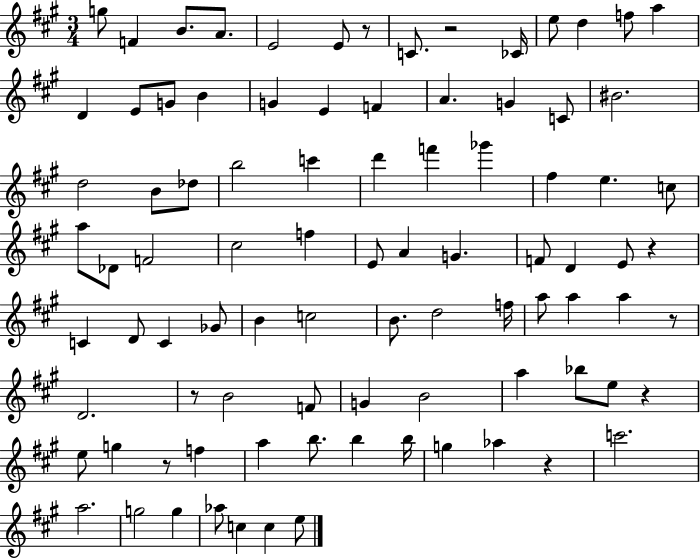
{
  \clef treble
  \numericTimeSignature
  \time 3/4
  \key a \major
  g''8 f'4 b'8. a'8. | e'2 e'8 r8 | c'8. r2 ces'16 | e''8 d''4 f''8 a''4 | \break d'4 e'8 g'8 b'4 | g'4 e'4 f'4 | a'4. g'4 c'8 | bis'2. | \break d''2 b'8 des''8 | b''2 c'''4 | d'''4 f'''4 ges'''4 | fis''4 e''4. c''8 | \break a''8 des'8 f'2 | cis''2 f''4 | e'8 a'4 g'4. | f'8 d'4 e'8 r4 | \break c'4 d'8 c'4 ges'8 | b'4 c''2 | b'8. d''2 f''16 | a''8 a''4 a''4 r8 | \break d'2. | r8 b'2 f'8 | g'4 b'2 | a''4 bes''8 e''8 r4 | \break e''8 g''4 r8 f''4 | a''4 b''8. b''4 b''16 | g''4 aes''4 r4 | c'''2. | \break a''2. | g''2 g''4 | aes''8 c''4 c''4 e''8 | \bar "|."
}